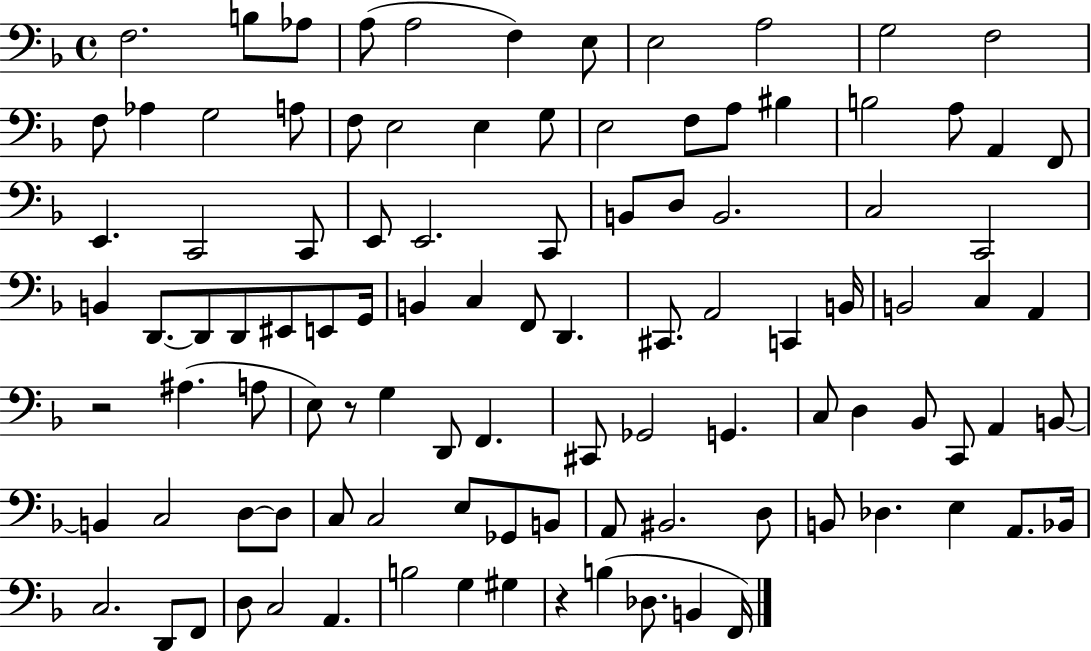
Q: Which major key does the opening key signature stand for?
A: F major